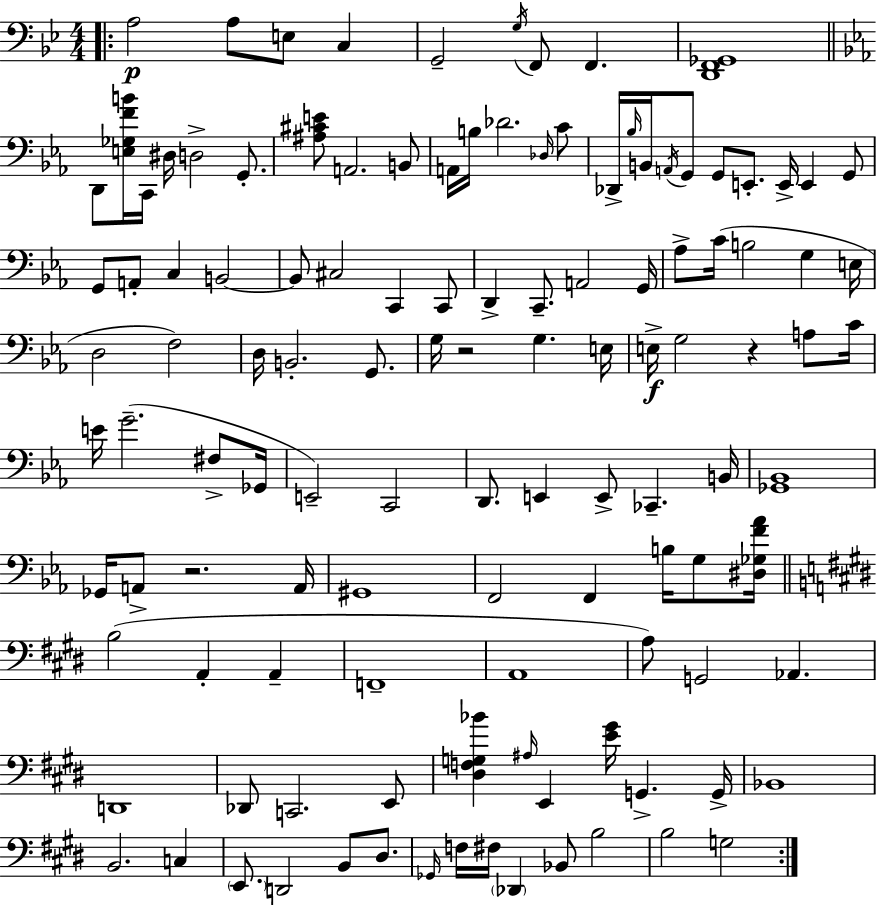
A3/h A3/e E3/e C3/q G2/h {G3/s} F2/e F2/q. [D2,F2,Gb2]/w D2/e [E3,Gb3,F4,B4]/s C2/s D#3/s D3/h G2/e. [A#3,C#4,E4]/e A2/h. B2/e A2/s B3/s Db4/h. {Db3/s} C4/e Db2/s {Bb3/s} B2/s {A2/s} G2/e G2/e E2/e. E2/s E2/q G2/e G2/e A2/e C3/q B2/h B2/e C#3/h C2/q C2/e D2/q C2/e. A2/h G2/s Ab3/e C4/s B3/h G3/q E3/s D3/h F3/h D3/s B2/h. G2/e. G3/s R/h G3/q. E3/s E3/s G3/h R/q A3/e C4/s E4/s G4/h. F#3/e Gb2/s E2/h C2/h D2/e. E2/q E2/e Cb2/q. B2/s [Gb2,Bb2]/w Gb2/s A2/e R/h. A2/s G#2/w F2/h F2/q B3/s G3/e [D#3,Gb3,F4,Ab4]/s B3/h A2/q A2/q F2/w A2/w A3/e G2/h Ab2/q. D2/w Db2/e C2/h. E2/e [D#3,F3,G3,Bb4]/q {A#3/s} E2/q [E4,G#4]/s G2/q. G2/s Bb2/w B2/h. C3/q E2/e. D2/h B2/e D#3/e. {Gb2/s} F3/s F#3/s Db2/q Bb2/e B3/h B3/h G3/h